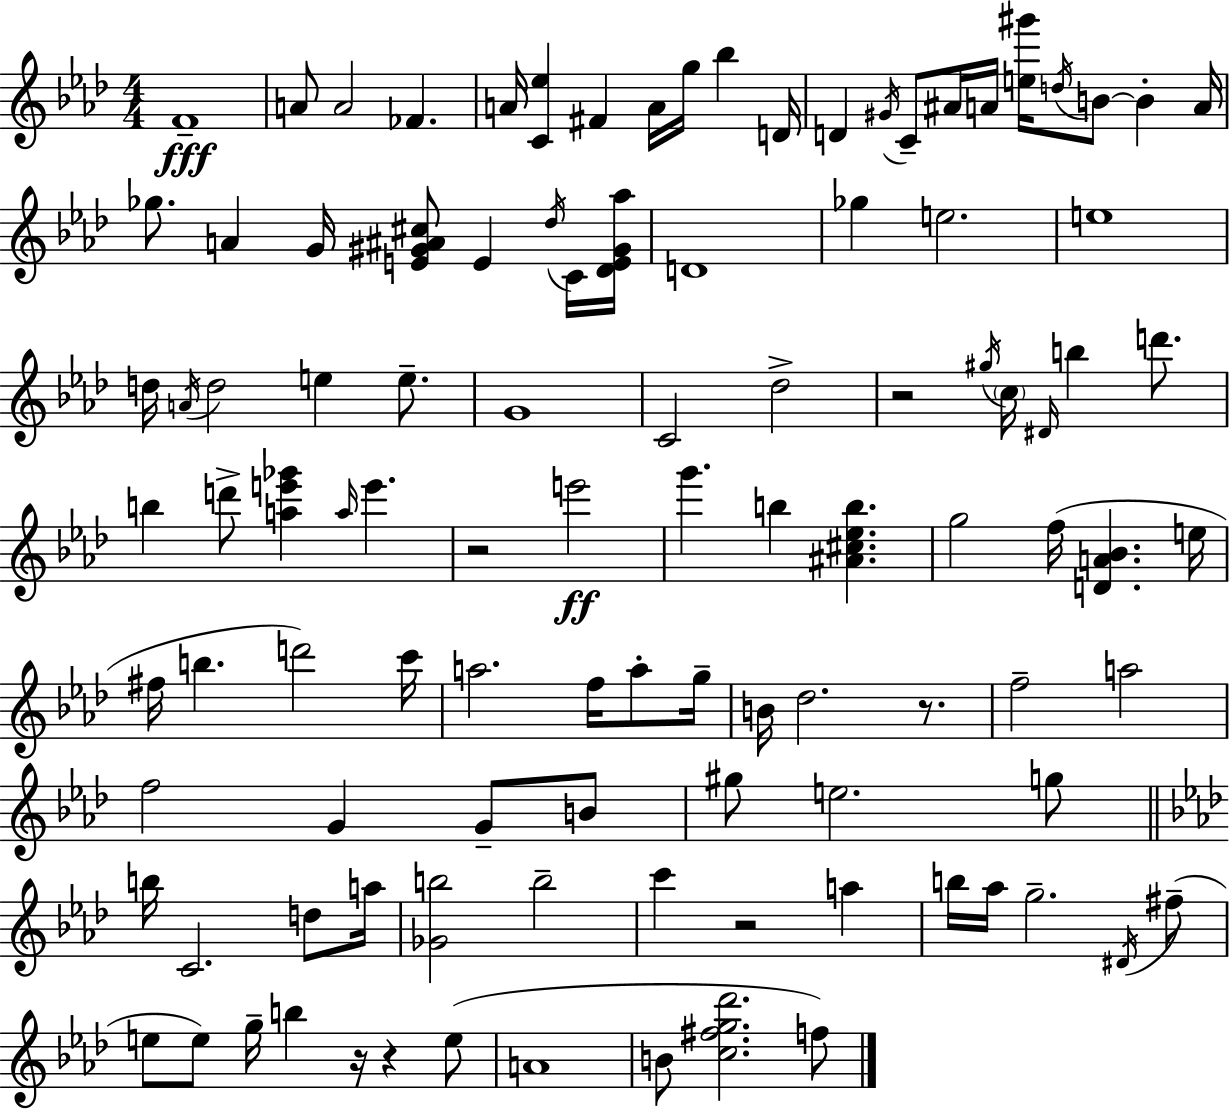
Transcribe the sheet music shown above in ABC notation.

X:1
T:
M:4/4
L:1/8
K:Ab
!fff!!tenuto!F8 | =A =A4 _F3 | =A/2 [Ce]2 ^F2 =A/2 g/2 b2 =D/2 | =D2 {/^G/2} !tenuto!C ^A/2 =A/2 [=e^g']/2 {/=d/2} =B- .=B2 =A/2 |
_g3/2 =A2 =G/2 [=E^G^A^c] =E2 {/d/2} =C/2 [D=E^G_a]/2 | =D8 | _g2 =e6 | =e8 |
=d/2 {/=A/2} =d4 =e2 !tenuto!=e3/2 | G8 | C4 !accent!d4 | z4 {/^g/2} c/2 {^D/2} =b2 =d'3/2 |
=b2 !accent!=d' [=a=e'_g']2 {=a/2} =e'3 | z4 !ff!=e'4 | g'3 =b2 [^A^ce=b]3 | g4 (f/2 [=D=AB]3 =e/2 |
^f/2 =b3 =d'4) c'/2 | =a6 f/2 .=a !tenuto!g/2 | =B/2 d6 z3/2 | !tenuto!f4 =a4 |
f4 G2 !tenuto!G =B | ^g =e6 =g ||
K:Fm
=b/2 C6 =d =a/2 | [_G=b]4 !tenuto!=b4 | c'2 z4 =a2 | =b/2 a/2 !tenuto!g6 {/^D/2} (!tenuto!^f |
=e =e) !tenuto!g/2 =b2 z/2 z2 (=e | =A8 | =B [c^fgd']6 =f) |]